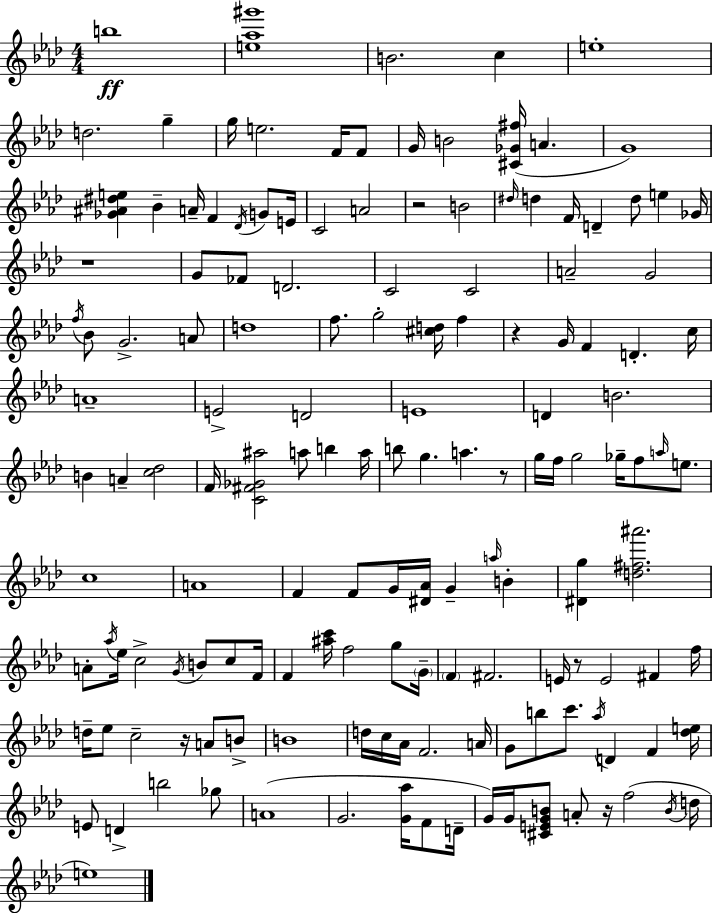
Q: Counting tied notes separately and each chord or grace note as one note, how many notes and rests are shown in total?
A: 149